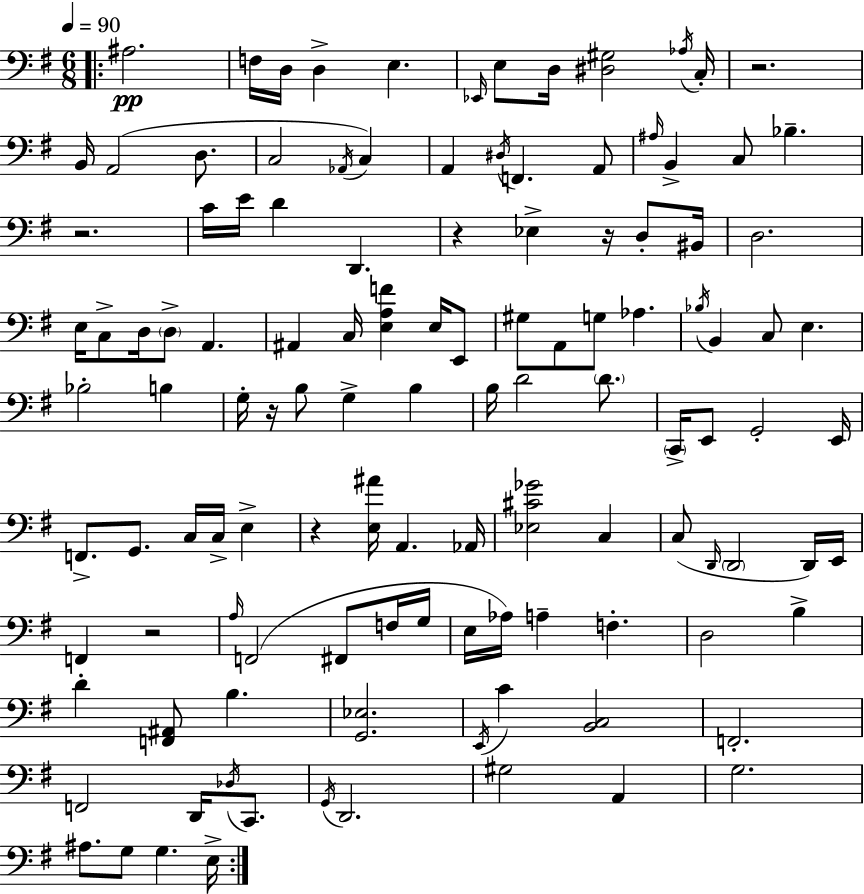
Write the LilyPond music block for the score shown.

{
  \clef bass
  \numericTimeSignature
  \time 6/8
  \key e \minor
  \tempo 4 = 90
  \repeat volta 2 { \bar ".|:" ais2.\pp | f16 d16 d4-> e4. | \grace { ees,16 } e8 d16 <dis gis>2 \acciaccatura { aes16 } c16-. | r2. | \break b,16 a,2( d8. | c2 \acciaccatura { aes,16 }) c4 | a,4 \acciaccatura { dis16 } f,4. a,8 | \grace { ais16 } b,4-> c8 bes4.-- | \break r2. | c'16 e'16 d'4 d,4. | r4 ees4-> r16 d8-. bis,16 | d2. | \break e16 c8-> d16 \parenthesize d8-> a,4. | ais,4 c16 <e a f'>4 e16 e,8 | gis8 a,8 g8 aes4. | \acciaccatura { bes16 } b,4 c8 e4. | \break bes2-. b4 | g16-. r16 b8 g4-> b4 | b16 d'2 \parenthesize d'8. | \parenthesize c,16-> e,8 g,2-. e,16 | \break f,8.-> g,8. c16 c16-> e4-> | r4 <e ais'>16 a,4. aes,16 | <ees cis' ges'>2 c4 | c8( \grace { d,16 } \parenthesize d,2 d,16) e,16 | \break f,4 r2 | \grace { a16 } f,2( fis,8 f16 g16 | e16 aes16) a4-- f4.-. | d2 b4-> | \break d'4-. <f, ais,>8 b4. | <g, ees>2. | \acciaccatura { e,16 } c'4 <b, c>2 | f,2.-. | \break f,2 d,16 \acciaccatura { des16 } c,8. | \acciaccatura { g,16 } d,2. | gis2 a,4 | g2. | \break ais8. g8 g4. e16-> | }
}